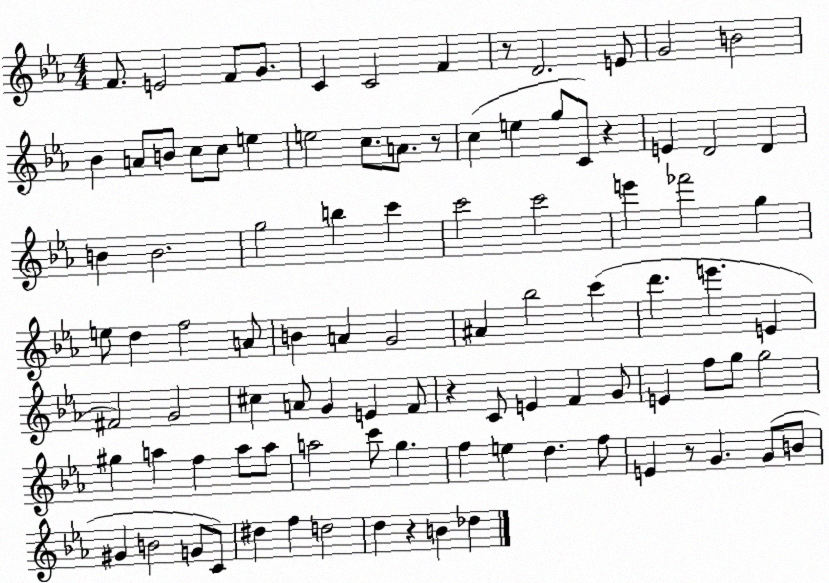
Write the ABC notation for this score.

X:1
T:
M:4/4
L:1/8
K:Eb
F3/2 =E4 F G3/2 | C2 C4 F2 | z D6 =E | G4 =B4 |
B2 =A =B c c =e2 | =e4 c3/2 =A3/2 z | (c2 =e2 g C) z2 | =E2 D4 D2 |
=B2 =B6 | g4 =b2 c'2 | c'4 c'4 | =e'2 _f'4 g2 |
=e d2 f4 =A | =B2 =A2 G4 | ^A2 b4 (c'2 | d'3 =e'3 =E2 |
^F4) G4 | ^c2 =A G2 =E2 F | z2 C =E2 F2 G | =E2 f g g4 |
^g2 =a2 f2 =a =a | =a4 c' g3 | f2 =e2 d3 f | =E2 z G3 (G =B |
^G2 =B4 =G C) | ^d2 f2 =d4 | d2 z2 =B2 _d2 |]